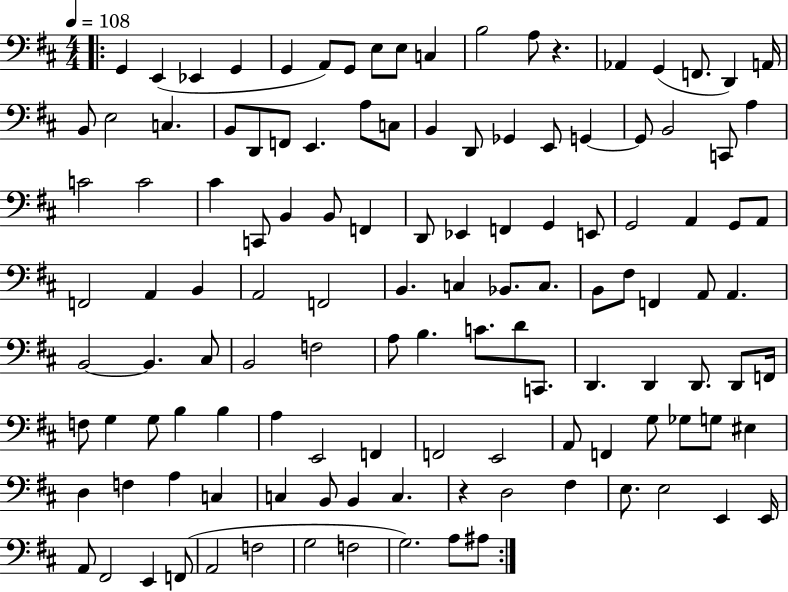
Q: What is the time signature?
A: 4/4